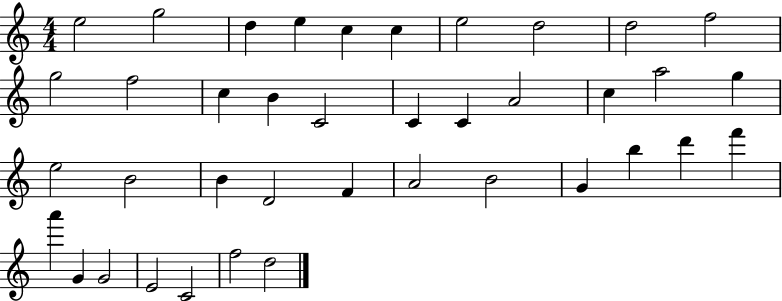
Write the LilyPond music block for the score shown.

{
  \clef treble
  \numericTimeSignature
  \time 4/4
  \key c \major
  e''2 g''2 | d''4 e''4 c''4 c''4 | e''2 d''2 | d''2 f''2 | \break g''2 f''2 | c''4 b'4 c'2 | c'4 c'4 a'2 | c''4 a''2 g''4 | \break e''2 b'2 | b'4 d'2 f'4 | a'2 b'2 | g'4 b''4 d'''4 f'''4 | \break a'''4 g'4 g'2 | e'2 c'2 | f''2 d''2 | \bar "|."
}